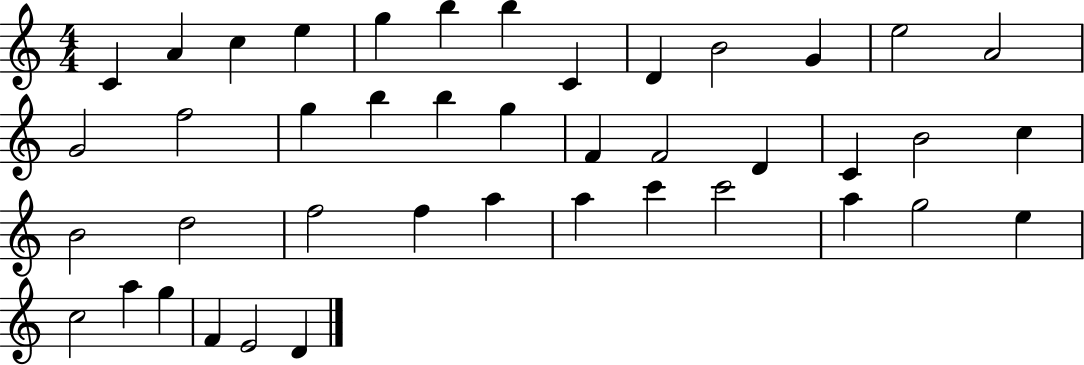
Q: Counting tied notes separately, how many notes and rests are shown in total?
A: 42